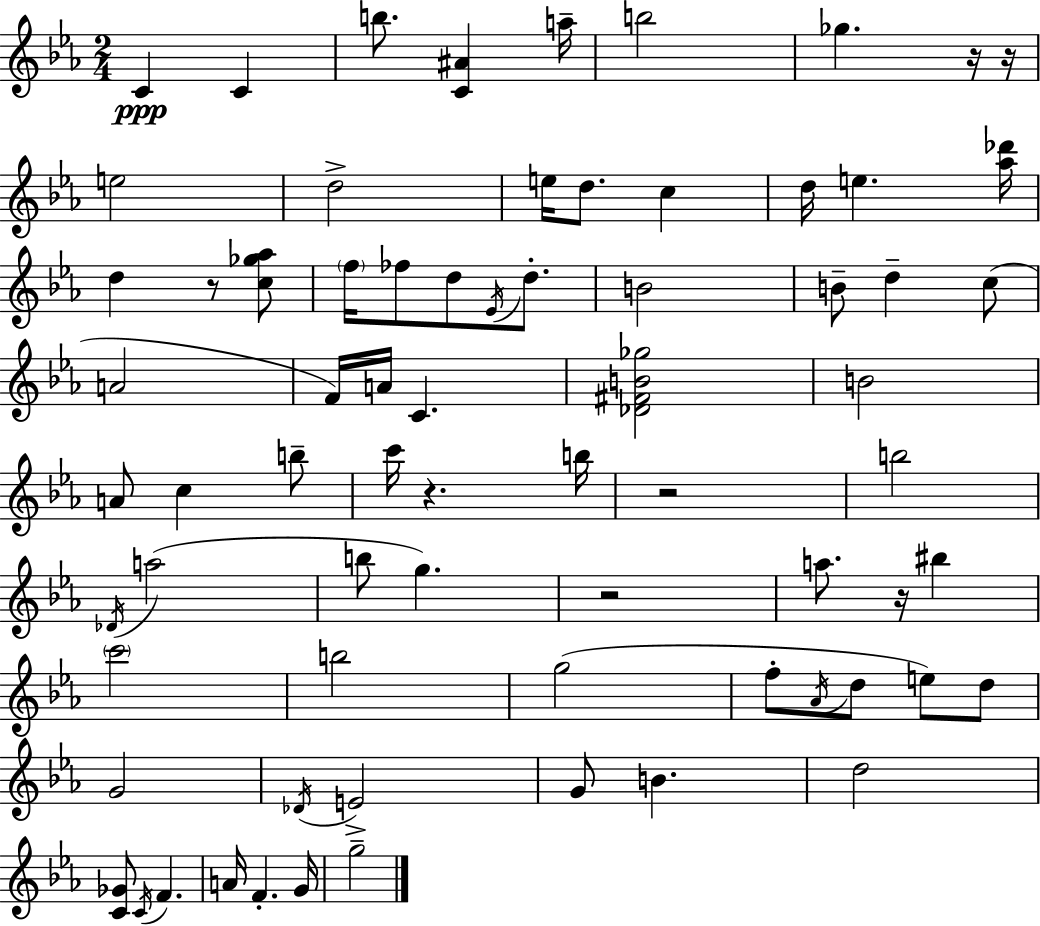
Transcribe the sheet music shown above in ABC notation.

X:1
T:
M:2/4
L:1/8
K:Cm
!ppp!C2 C2 | =b3/2 [C^A]2 !tenuto!=a/2 | =b4 | _g3 z/2 z/2 |
=e4 | !accent!d4 | =e/2 d3/2 c2 | d/2 =e3 [a_d']/2 |
d2 z [c_ga] | f/2 _f d {/E/2} .d3/2 | =B4 | !tenuto!=B !tenuto!d2 (c |
=A4 | F/2) =A/2 C3 | [_D^F=B_g]4 | =B4 |
=A c2 !tenuto!=b | c'/2 z3 =b/2 | z4 | =b4 |
{/_D/2} (=a4 | =b g3) | z4 | =a3/2 z/2 ^b2 |
c'4 | =b4 | (g4 | .f {/A/2} d =e) d |
G4 | {/_D/2} !accent!=E4 | G =B3 | d4 |
[C_G] {/C/2} F3 | =A/2 .F3 G/2 | !tenuto!g4 |]